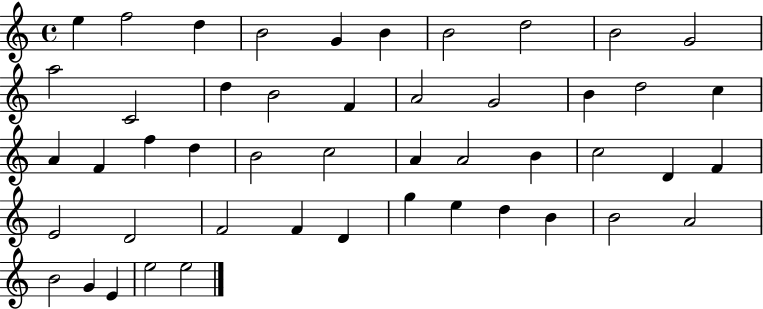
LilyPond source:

{
  \clef treble
  \time 4/4
  \defaultTimeSignature
  \key c \major
  e''4 f''2 d''4 | b'2 g'4 b'4 | b'2 d''2 | b'2 g'2 | \break a''2 c'2 | d''4 b'2 f'4 | a'2 g'2 | b'4 d''2 c''4 | \break a'4 f'4 f''4 d''4 | b'2 c''2 | a'4 a'2 b'4 | c''2 d'4 f'4 | \break e'2 d'2 | f'2 f'4 d'4 | g''4 e''4 d''4 b'4 | b'2 a'2 | \break b'2 g'4 e'4 | e''2 e''2 | \bar "|."
}